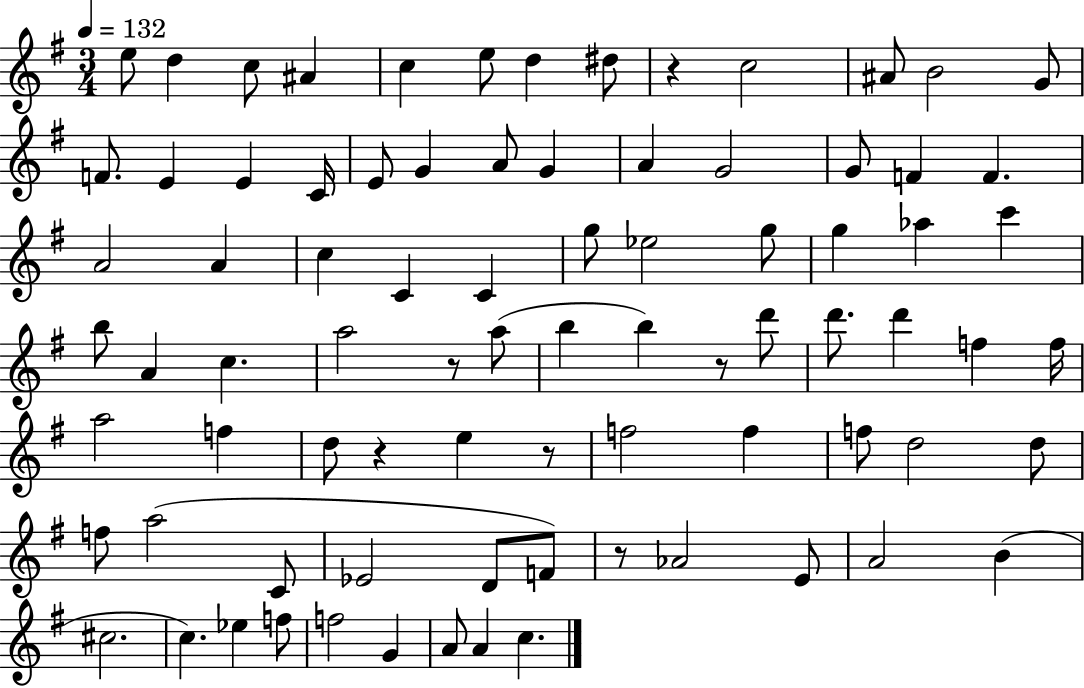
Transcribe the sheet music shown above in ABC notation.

X:1
T:
M:3/4
L:1/8
Q:1/4=132
K:G
e d2 c ^A2 | c2 e d2 ^d | z2 c4 | ^A B4 G |
=F3/2 E2 E2 C/2 | E G2 A G2 | A2 G4 | G =F2 =F3 |
A4 A2 | c2 C2 C2 | g _e4 g | g2 _a2 c'2 |
b A2 c3 | a4 z (a | b2 b2) z d' | d'3/2 d'2 =f2 =f/2 |
a4 =f2 | d z2 e2 z | =f4 =f2 | =f d4 d |
=f (a4 C | _E4 D =F) | z _A4 E | A4 (B2 |
^c6 | c3) _e2 =f | =f4 G2 | A A2 c3 |]